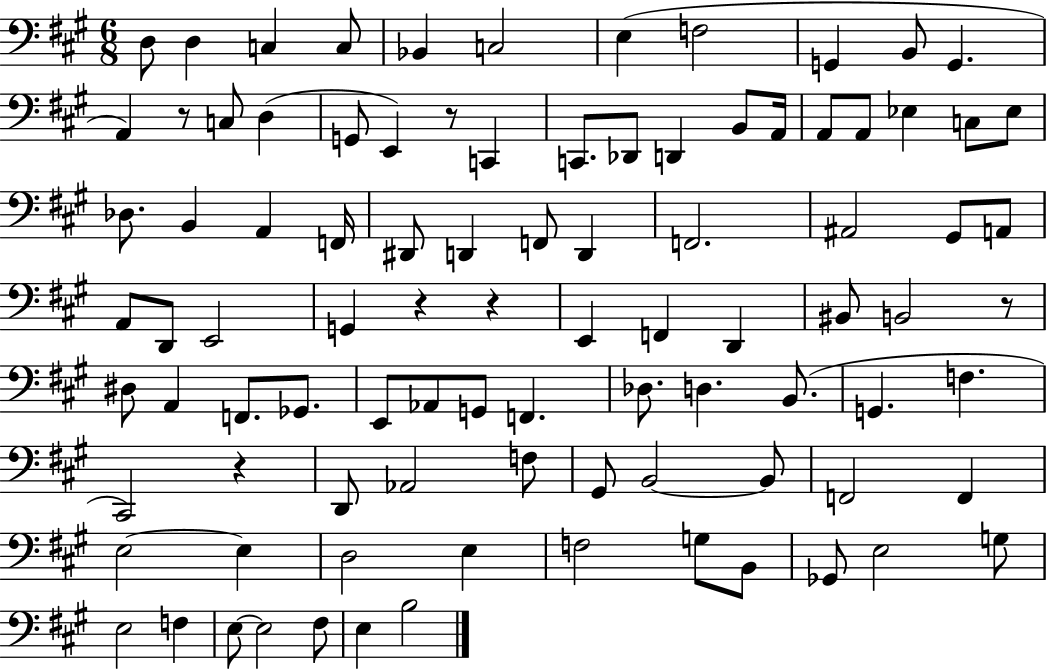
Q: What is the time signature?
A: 6/8